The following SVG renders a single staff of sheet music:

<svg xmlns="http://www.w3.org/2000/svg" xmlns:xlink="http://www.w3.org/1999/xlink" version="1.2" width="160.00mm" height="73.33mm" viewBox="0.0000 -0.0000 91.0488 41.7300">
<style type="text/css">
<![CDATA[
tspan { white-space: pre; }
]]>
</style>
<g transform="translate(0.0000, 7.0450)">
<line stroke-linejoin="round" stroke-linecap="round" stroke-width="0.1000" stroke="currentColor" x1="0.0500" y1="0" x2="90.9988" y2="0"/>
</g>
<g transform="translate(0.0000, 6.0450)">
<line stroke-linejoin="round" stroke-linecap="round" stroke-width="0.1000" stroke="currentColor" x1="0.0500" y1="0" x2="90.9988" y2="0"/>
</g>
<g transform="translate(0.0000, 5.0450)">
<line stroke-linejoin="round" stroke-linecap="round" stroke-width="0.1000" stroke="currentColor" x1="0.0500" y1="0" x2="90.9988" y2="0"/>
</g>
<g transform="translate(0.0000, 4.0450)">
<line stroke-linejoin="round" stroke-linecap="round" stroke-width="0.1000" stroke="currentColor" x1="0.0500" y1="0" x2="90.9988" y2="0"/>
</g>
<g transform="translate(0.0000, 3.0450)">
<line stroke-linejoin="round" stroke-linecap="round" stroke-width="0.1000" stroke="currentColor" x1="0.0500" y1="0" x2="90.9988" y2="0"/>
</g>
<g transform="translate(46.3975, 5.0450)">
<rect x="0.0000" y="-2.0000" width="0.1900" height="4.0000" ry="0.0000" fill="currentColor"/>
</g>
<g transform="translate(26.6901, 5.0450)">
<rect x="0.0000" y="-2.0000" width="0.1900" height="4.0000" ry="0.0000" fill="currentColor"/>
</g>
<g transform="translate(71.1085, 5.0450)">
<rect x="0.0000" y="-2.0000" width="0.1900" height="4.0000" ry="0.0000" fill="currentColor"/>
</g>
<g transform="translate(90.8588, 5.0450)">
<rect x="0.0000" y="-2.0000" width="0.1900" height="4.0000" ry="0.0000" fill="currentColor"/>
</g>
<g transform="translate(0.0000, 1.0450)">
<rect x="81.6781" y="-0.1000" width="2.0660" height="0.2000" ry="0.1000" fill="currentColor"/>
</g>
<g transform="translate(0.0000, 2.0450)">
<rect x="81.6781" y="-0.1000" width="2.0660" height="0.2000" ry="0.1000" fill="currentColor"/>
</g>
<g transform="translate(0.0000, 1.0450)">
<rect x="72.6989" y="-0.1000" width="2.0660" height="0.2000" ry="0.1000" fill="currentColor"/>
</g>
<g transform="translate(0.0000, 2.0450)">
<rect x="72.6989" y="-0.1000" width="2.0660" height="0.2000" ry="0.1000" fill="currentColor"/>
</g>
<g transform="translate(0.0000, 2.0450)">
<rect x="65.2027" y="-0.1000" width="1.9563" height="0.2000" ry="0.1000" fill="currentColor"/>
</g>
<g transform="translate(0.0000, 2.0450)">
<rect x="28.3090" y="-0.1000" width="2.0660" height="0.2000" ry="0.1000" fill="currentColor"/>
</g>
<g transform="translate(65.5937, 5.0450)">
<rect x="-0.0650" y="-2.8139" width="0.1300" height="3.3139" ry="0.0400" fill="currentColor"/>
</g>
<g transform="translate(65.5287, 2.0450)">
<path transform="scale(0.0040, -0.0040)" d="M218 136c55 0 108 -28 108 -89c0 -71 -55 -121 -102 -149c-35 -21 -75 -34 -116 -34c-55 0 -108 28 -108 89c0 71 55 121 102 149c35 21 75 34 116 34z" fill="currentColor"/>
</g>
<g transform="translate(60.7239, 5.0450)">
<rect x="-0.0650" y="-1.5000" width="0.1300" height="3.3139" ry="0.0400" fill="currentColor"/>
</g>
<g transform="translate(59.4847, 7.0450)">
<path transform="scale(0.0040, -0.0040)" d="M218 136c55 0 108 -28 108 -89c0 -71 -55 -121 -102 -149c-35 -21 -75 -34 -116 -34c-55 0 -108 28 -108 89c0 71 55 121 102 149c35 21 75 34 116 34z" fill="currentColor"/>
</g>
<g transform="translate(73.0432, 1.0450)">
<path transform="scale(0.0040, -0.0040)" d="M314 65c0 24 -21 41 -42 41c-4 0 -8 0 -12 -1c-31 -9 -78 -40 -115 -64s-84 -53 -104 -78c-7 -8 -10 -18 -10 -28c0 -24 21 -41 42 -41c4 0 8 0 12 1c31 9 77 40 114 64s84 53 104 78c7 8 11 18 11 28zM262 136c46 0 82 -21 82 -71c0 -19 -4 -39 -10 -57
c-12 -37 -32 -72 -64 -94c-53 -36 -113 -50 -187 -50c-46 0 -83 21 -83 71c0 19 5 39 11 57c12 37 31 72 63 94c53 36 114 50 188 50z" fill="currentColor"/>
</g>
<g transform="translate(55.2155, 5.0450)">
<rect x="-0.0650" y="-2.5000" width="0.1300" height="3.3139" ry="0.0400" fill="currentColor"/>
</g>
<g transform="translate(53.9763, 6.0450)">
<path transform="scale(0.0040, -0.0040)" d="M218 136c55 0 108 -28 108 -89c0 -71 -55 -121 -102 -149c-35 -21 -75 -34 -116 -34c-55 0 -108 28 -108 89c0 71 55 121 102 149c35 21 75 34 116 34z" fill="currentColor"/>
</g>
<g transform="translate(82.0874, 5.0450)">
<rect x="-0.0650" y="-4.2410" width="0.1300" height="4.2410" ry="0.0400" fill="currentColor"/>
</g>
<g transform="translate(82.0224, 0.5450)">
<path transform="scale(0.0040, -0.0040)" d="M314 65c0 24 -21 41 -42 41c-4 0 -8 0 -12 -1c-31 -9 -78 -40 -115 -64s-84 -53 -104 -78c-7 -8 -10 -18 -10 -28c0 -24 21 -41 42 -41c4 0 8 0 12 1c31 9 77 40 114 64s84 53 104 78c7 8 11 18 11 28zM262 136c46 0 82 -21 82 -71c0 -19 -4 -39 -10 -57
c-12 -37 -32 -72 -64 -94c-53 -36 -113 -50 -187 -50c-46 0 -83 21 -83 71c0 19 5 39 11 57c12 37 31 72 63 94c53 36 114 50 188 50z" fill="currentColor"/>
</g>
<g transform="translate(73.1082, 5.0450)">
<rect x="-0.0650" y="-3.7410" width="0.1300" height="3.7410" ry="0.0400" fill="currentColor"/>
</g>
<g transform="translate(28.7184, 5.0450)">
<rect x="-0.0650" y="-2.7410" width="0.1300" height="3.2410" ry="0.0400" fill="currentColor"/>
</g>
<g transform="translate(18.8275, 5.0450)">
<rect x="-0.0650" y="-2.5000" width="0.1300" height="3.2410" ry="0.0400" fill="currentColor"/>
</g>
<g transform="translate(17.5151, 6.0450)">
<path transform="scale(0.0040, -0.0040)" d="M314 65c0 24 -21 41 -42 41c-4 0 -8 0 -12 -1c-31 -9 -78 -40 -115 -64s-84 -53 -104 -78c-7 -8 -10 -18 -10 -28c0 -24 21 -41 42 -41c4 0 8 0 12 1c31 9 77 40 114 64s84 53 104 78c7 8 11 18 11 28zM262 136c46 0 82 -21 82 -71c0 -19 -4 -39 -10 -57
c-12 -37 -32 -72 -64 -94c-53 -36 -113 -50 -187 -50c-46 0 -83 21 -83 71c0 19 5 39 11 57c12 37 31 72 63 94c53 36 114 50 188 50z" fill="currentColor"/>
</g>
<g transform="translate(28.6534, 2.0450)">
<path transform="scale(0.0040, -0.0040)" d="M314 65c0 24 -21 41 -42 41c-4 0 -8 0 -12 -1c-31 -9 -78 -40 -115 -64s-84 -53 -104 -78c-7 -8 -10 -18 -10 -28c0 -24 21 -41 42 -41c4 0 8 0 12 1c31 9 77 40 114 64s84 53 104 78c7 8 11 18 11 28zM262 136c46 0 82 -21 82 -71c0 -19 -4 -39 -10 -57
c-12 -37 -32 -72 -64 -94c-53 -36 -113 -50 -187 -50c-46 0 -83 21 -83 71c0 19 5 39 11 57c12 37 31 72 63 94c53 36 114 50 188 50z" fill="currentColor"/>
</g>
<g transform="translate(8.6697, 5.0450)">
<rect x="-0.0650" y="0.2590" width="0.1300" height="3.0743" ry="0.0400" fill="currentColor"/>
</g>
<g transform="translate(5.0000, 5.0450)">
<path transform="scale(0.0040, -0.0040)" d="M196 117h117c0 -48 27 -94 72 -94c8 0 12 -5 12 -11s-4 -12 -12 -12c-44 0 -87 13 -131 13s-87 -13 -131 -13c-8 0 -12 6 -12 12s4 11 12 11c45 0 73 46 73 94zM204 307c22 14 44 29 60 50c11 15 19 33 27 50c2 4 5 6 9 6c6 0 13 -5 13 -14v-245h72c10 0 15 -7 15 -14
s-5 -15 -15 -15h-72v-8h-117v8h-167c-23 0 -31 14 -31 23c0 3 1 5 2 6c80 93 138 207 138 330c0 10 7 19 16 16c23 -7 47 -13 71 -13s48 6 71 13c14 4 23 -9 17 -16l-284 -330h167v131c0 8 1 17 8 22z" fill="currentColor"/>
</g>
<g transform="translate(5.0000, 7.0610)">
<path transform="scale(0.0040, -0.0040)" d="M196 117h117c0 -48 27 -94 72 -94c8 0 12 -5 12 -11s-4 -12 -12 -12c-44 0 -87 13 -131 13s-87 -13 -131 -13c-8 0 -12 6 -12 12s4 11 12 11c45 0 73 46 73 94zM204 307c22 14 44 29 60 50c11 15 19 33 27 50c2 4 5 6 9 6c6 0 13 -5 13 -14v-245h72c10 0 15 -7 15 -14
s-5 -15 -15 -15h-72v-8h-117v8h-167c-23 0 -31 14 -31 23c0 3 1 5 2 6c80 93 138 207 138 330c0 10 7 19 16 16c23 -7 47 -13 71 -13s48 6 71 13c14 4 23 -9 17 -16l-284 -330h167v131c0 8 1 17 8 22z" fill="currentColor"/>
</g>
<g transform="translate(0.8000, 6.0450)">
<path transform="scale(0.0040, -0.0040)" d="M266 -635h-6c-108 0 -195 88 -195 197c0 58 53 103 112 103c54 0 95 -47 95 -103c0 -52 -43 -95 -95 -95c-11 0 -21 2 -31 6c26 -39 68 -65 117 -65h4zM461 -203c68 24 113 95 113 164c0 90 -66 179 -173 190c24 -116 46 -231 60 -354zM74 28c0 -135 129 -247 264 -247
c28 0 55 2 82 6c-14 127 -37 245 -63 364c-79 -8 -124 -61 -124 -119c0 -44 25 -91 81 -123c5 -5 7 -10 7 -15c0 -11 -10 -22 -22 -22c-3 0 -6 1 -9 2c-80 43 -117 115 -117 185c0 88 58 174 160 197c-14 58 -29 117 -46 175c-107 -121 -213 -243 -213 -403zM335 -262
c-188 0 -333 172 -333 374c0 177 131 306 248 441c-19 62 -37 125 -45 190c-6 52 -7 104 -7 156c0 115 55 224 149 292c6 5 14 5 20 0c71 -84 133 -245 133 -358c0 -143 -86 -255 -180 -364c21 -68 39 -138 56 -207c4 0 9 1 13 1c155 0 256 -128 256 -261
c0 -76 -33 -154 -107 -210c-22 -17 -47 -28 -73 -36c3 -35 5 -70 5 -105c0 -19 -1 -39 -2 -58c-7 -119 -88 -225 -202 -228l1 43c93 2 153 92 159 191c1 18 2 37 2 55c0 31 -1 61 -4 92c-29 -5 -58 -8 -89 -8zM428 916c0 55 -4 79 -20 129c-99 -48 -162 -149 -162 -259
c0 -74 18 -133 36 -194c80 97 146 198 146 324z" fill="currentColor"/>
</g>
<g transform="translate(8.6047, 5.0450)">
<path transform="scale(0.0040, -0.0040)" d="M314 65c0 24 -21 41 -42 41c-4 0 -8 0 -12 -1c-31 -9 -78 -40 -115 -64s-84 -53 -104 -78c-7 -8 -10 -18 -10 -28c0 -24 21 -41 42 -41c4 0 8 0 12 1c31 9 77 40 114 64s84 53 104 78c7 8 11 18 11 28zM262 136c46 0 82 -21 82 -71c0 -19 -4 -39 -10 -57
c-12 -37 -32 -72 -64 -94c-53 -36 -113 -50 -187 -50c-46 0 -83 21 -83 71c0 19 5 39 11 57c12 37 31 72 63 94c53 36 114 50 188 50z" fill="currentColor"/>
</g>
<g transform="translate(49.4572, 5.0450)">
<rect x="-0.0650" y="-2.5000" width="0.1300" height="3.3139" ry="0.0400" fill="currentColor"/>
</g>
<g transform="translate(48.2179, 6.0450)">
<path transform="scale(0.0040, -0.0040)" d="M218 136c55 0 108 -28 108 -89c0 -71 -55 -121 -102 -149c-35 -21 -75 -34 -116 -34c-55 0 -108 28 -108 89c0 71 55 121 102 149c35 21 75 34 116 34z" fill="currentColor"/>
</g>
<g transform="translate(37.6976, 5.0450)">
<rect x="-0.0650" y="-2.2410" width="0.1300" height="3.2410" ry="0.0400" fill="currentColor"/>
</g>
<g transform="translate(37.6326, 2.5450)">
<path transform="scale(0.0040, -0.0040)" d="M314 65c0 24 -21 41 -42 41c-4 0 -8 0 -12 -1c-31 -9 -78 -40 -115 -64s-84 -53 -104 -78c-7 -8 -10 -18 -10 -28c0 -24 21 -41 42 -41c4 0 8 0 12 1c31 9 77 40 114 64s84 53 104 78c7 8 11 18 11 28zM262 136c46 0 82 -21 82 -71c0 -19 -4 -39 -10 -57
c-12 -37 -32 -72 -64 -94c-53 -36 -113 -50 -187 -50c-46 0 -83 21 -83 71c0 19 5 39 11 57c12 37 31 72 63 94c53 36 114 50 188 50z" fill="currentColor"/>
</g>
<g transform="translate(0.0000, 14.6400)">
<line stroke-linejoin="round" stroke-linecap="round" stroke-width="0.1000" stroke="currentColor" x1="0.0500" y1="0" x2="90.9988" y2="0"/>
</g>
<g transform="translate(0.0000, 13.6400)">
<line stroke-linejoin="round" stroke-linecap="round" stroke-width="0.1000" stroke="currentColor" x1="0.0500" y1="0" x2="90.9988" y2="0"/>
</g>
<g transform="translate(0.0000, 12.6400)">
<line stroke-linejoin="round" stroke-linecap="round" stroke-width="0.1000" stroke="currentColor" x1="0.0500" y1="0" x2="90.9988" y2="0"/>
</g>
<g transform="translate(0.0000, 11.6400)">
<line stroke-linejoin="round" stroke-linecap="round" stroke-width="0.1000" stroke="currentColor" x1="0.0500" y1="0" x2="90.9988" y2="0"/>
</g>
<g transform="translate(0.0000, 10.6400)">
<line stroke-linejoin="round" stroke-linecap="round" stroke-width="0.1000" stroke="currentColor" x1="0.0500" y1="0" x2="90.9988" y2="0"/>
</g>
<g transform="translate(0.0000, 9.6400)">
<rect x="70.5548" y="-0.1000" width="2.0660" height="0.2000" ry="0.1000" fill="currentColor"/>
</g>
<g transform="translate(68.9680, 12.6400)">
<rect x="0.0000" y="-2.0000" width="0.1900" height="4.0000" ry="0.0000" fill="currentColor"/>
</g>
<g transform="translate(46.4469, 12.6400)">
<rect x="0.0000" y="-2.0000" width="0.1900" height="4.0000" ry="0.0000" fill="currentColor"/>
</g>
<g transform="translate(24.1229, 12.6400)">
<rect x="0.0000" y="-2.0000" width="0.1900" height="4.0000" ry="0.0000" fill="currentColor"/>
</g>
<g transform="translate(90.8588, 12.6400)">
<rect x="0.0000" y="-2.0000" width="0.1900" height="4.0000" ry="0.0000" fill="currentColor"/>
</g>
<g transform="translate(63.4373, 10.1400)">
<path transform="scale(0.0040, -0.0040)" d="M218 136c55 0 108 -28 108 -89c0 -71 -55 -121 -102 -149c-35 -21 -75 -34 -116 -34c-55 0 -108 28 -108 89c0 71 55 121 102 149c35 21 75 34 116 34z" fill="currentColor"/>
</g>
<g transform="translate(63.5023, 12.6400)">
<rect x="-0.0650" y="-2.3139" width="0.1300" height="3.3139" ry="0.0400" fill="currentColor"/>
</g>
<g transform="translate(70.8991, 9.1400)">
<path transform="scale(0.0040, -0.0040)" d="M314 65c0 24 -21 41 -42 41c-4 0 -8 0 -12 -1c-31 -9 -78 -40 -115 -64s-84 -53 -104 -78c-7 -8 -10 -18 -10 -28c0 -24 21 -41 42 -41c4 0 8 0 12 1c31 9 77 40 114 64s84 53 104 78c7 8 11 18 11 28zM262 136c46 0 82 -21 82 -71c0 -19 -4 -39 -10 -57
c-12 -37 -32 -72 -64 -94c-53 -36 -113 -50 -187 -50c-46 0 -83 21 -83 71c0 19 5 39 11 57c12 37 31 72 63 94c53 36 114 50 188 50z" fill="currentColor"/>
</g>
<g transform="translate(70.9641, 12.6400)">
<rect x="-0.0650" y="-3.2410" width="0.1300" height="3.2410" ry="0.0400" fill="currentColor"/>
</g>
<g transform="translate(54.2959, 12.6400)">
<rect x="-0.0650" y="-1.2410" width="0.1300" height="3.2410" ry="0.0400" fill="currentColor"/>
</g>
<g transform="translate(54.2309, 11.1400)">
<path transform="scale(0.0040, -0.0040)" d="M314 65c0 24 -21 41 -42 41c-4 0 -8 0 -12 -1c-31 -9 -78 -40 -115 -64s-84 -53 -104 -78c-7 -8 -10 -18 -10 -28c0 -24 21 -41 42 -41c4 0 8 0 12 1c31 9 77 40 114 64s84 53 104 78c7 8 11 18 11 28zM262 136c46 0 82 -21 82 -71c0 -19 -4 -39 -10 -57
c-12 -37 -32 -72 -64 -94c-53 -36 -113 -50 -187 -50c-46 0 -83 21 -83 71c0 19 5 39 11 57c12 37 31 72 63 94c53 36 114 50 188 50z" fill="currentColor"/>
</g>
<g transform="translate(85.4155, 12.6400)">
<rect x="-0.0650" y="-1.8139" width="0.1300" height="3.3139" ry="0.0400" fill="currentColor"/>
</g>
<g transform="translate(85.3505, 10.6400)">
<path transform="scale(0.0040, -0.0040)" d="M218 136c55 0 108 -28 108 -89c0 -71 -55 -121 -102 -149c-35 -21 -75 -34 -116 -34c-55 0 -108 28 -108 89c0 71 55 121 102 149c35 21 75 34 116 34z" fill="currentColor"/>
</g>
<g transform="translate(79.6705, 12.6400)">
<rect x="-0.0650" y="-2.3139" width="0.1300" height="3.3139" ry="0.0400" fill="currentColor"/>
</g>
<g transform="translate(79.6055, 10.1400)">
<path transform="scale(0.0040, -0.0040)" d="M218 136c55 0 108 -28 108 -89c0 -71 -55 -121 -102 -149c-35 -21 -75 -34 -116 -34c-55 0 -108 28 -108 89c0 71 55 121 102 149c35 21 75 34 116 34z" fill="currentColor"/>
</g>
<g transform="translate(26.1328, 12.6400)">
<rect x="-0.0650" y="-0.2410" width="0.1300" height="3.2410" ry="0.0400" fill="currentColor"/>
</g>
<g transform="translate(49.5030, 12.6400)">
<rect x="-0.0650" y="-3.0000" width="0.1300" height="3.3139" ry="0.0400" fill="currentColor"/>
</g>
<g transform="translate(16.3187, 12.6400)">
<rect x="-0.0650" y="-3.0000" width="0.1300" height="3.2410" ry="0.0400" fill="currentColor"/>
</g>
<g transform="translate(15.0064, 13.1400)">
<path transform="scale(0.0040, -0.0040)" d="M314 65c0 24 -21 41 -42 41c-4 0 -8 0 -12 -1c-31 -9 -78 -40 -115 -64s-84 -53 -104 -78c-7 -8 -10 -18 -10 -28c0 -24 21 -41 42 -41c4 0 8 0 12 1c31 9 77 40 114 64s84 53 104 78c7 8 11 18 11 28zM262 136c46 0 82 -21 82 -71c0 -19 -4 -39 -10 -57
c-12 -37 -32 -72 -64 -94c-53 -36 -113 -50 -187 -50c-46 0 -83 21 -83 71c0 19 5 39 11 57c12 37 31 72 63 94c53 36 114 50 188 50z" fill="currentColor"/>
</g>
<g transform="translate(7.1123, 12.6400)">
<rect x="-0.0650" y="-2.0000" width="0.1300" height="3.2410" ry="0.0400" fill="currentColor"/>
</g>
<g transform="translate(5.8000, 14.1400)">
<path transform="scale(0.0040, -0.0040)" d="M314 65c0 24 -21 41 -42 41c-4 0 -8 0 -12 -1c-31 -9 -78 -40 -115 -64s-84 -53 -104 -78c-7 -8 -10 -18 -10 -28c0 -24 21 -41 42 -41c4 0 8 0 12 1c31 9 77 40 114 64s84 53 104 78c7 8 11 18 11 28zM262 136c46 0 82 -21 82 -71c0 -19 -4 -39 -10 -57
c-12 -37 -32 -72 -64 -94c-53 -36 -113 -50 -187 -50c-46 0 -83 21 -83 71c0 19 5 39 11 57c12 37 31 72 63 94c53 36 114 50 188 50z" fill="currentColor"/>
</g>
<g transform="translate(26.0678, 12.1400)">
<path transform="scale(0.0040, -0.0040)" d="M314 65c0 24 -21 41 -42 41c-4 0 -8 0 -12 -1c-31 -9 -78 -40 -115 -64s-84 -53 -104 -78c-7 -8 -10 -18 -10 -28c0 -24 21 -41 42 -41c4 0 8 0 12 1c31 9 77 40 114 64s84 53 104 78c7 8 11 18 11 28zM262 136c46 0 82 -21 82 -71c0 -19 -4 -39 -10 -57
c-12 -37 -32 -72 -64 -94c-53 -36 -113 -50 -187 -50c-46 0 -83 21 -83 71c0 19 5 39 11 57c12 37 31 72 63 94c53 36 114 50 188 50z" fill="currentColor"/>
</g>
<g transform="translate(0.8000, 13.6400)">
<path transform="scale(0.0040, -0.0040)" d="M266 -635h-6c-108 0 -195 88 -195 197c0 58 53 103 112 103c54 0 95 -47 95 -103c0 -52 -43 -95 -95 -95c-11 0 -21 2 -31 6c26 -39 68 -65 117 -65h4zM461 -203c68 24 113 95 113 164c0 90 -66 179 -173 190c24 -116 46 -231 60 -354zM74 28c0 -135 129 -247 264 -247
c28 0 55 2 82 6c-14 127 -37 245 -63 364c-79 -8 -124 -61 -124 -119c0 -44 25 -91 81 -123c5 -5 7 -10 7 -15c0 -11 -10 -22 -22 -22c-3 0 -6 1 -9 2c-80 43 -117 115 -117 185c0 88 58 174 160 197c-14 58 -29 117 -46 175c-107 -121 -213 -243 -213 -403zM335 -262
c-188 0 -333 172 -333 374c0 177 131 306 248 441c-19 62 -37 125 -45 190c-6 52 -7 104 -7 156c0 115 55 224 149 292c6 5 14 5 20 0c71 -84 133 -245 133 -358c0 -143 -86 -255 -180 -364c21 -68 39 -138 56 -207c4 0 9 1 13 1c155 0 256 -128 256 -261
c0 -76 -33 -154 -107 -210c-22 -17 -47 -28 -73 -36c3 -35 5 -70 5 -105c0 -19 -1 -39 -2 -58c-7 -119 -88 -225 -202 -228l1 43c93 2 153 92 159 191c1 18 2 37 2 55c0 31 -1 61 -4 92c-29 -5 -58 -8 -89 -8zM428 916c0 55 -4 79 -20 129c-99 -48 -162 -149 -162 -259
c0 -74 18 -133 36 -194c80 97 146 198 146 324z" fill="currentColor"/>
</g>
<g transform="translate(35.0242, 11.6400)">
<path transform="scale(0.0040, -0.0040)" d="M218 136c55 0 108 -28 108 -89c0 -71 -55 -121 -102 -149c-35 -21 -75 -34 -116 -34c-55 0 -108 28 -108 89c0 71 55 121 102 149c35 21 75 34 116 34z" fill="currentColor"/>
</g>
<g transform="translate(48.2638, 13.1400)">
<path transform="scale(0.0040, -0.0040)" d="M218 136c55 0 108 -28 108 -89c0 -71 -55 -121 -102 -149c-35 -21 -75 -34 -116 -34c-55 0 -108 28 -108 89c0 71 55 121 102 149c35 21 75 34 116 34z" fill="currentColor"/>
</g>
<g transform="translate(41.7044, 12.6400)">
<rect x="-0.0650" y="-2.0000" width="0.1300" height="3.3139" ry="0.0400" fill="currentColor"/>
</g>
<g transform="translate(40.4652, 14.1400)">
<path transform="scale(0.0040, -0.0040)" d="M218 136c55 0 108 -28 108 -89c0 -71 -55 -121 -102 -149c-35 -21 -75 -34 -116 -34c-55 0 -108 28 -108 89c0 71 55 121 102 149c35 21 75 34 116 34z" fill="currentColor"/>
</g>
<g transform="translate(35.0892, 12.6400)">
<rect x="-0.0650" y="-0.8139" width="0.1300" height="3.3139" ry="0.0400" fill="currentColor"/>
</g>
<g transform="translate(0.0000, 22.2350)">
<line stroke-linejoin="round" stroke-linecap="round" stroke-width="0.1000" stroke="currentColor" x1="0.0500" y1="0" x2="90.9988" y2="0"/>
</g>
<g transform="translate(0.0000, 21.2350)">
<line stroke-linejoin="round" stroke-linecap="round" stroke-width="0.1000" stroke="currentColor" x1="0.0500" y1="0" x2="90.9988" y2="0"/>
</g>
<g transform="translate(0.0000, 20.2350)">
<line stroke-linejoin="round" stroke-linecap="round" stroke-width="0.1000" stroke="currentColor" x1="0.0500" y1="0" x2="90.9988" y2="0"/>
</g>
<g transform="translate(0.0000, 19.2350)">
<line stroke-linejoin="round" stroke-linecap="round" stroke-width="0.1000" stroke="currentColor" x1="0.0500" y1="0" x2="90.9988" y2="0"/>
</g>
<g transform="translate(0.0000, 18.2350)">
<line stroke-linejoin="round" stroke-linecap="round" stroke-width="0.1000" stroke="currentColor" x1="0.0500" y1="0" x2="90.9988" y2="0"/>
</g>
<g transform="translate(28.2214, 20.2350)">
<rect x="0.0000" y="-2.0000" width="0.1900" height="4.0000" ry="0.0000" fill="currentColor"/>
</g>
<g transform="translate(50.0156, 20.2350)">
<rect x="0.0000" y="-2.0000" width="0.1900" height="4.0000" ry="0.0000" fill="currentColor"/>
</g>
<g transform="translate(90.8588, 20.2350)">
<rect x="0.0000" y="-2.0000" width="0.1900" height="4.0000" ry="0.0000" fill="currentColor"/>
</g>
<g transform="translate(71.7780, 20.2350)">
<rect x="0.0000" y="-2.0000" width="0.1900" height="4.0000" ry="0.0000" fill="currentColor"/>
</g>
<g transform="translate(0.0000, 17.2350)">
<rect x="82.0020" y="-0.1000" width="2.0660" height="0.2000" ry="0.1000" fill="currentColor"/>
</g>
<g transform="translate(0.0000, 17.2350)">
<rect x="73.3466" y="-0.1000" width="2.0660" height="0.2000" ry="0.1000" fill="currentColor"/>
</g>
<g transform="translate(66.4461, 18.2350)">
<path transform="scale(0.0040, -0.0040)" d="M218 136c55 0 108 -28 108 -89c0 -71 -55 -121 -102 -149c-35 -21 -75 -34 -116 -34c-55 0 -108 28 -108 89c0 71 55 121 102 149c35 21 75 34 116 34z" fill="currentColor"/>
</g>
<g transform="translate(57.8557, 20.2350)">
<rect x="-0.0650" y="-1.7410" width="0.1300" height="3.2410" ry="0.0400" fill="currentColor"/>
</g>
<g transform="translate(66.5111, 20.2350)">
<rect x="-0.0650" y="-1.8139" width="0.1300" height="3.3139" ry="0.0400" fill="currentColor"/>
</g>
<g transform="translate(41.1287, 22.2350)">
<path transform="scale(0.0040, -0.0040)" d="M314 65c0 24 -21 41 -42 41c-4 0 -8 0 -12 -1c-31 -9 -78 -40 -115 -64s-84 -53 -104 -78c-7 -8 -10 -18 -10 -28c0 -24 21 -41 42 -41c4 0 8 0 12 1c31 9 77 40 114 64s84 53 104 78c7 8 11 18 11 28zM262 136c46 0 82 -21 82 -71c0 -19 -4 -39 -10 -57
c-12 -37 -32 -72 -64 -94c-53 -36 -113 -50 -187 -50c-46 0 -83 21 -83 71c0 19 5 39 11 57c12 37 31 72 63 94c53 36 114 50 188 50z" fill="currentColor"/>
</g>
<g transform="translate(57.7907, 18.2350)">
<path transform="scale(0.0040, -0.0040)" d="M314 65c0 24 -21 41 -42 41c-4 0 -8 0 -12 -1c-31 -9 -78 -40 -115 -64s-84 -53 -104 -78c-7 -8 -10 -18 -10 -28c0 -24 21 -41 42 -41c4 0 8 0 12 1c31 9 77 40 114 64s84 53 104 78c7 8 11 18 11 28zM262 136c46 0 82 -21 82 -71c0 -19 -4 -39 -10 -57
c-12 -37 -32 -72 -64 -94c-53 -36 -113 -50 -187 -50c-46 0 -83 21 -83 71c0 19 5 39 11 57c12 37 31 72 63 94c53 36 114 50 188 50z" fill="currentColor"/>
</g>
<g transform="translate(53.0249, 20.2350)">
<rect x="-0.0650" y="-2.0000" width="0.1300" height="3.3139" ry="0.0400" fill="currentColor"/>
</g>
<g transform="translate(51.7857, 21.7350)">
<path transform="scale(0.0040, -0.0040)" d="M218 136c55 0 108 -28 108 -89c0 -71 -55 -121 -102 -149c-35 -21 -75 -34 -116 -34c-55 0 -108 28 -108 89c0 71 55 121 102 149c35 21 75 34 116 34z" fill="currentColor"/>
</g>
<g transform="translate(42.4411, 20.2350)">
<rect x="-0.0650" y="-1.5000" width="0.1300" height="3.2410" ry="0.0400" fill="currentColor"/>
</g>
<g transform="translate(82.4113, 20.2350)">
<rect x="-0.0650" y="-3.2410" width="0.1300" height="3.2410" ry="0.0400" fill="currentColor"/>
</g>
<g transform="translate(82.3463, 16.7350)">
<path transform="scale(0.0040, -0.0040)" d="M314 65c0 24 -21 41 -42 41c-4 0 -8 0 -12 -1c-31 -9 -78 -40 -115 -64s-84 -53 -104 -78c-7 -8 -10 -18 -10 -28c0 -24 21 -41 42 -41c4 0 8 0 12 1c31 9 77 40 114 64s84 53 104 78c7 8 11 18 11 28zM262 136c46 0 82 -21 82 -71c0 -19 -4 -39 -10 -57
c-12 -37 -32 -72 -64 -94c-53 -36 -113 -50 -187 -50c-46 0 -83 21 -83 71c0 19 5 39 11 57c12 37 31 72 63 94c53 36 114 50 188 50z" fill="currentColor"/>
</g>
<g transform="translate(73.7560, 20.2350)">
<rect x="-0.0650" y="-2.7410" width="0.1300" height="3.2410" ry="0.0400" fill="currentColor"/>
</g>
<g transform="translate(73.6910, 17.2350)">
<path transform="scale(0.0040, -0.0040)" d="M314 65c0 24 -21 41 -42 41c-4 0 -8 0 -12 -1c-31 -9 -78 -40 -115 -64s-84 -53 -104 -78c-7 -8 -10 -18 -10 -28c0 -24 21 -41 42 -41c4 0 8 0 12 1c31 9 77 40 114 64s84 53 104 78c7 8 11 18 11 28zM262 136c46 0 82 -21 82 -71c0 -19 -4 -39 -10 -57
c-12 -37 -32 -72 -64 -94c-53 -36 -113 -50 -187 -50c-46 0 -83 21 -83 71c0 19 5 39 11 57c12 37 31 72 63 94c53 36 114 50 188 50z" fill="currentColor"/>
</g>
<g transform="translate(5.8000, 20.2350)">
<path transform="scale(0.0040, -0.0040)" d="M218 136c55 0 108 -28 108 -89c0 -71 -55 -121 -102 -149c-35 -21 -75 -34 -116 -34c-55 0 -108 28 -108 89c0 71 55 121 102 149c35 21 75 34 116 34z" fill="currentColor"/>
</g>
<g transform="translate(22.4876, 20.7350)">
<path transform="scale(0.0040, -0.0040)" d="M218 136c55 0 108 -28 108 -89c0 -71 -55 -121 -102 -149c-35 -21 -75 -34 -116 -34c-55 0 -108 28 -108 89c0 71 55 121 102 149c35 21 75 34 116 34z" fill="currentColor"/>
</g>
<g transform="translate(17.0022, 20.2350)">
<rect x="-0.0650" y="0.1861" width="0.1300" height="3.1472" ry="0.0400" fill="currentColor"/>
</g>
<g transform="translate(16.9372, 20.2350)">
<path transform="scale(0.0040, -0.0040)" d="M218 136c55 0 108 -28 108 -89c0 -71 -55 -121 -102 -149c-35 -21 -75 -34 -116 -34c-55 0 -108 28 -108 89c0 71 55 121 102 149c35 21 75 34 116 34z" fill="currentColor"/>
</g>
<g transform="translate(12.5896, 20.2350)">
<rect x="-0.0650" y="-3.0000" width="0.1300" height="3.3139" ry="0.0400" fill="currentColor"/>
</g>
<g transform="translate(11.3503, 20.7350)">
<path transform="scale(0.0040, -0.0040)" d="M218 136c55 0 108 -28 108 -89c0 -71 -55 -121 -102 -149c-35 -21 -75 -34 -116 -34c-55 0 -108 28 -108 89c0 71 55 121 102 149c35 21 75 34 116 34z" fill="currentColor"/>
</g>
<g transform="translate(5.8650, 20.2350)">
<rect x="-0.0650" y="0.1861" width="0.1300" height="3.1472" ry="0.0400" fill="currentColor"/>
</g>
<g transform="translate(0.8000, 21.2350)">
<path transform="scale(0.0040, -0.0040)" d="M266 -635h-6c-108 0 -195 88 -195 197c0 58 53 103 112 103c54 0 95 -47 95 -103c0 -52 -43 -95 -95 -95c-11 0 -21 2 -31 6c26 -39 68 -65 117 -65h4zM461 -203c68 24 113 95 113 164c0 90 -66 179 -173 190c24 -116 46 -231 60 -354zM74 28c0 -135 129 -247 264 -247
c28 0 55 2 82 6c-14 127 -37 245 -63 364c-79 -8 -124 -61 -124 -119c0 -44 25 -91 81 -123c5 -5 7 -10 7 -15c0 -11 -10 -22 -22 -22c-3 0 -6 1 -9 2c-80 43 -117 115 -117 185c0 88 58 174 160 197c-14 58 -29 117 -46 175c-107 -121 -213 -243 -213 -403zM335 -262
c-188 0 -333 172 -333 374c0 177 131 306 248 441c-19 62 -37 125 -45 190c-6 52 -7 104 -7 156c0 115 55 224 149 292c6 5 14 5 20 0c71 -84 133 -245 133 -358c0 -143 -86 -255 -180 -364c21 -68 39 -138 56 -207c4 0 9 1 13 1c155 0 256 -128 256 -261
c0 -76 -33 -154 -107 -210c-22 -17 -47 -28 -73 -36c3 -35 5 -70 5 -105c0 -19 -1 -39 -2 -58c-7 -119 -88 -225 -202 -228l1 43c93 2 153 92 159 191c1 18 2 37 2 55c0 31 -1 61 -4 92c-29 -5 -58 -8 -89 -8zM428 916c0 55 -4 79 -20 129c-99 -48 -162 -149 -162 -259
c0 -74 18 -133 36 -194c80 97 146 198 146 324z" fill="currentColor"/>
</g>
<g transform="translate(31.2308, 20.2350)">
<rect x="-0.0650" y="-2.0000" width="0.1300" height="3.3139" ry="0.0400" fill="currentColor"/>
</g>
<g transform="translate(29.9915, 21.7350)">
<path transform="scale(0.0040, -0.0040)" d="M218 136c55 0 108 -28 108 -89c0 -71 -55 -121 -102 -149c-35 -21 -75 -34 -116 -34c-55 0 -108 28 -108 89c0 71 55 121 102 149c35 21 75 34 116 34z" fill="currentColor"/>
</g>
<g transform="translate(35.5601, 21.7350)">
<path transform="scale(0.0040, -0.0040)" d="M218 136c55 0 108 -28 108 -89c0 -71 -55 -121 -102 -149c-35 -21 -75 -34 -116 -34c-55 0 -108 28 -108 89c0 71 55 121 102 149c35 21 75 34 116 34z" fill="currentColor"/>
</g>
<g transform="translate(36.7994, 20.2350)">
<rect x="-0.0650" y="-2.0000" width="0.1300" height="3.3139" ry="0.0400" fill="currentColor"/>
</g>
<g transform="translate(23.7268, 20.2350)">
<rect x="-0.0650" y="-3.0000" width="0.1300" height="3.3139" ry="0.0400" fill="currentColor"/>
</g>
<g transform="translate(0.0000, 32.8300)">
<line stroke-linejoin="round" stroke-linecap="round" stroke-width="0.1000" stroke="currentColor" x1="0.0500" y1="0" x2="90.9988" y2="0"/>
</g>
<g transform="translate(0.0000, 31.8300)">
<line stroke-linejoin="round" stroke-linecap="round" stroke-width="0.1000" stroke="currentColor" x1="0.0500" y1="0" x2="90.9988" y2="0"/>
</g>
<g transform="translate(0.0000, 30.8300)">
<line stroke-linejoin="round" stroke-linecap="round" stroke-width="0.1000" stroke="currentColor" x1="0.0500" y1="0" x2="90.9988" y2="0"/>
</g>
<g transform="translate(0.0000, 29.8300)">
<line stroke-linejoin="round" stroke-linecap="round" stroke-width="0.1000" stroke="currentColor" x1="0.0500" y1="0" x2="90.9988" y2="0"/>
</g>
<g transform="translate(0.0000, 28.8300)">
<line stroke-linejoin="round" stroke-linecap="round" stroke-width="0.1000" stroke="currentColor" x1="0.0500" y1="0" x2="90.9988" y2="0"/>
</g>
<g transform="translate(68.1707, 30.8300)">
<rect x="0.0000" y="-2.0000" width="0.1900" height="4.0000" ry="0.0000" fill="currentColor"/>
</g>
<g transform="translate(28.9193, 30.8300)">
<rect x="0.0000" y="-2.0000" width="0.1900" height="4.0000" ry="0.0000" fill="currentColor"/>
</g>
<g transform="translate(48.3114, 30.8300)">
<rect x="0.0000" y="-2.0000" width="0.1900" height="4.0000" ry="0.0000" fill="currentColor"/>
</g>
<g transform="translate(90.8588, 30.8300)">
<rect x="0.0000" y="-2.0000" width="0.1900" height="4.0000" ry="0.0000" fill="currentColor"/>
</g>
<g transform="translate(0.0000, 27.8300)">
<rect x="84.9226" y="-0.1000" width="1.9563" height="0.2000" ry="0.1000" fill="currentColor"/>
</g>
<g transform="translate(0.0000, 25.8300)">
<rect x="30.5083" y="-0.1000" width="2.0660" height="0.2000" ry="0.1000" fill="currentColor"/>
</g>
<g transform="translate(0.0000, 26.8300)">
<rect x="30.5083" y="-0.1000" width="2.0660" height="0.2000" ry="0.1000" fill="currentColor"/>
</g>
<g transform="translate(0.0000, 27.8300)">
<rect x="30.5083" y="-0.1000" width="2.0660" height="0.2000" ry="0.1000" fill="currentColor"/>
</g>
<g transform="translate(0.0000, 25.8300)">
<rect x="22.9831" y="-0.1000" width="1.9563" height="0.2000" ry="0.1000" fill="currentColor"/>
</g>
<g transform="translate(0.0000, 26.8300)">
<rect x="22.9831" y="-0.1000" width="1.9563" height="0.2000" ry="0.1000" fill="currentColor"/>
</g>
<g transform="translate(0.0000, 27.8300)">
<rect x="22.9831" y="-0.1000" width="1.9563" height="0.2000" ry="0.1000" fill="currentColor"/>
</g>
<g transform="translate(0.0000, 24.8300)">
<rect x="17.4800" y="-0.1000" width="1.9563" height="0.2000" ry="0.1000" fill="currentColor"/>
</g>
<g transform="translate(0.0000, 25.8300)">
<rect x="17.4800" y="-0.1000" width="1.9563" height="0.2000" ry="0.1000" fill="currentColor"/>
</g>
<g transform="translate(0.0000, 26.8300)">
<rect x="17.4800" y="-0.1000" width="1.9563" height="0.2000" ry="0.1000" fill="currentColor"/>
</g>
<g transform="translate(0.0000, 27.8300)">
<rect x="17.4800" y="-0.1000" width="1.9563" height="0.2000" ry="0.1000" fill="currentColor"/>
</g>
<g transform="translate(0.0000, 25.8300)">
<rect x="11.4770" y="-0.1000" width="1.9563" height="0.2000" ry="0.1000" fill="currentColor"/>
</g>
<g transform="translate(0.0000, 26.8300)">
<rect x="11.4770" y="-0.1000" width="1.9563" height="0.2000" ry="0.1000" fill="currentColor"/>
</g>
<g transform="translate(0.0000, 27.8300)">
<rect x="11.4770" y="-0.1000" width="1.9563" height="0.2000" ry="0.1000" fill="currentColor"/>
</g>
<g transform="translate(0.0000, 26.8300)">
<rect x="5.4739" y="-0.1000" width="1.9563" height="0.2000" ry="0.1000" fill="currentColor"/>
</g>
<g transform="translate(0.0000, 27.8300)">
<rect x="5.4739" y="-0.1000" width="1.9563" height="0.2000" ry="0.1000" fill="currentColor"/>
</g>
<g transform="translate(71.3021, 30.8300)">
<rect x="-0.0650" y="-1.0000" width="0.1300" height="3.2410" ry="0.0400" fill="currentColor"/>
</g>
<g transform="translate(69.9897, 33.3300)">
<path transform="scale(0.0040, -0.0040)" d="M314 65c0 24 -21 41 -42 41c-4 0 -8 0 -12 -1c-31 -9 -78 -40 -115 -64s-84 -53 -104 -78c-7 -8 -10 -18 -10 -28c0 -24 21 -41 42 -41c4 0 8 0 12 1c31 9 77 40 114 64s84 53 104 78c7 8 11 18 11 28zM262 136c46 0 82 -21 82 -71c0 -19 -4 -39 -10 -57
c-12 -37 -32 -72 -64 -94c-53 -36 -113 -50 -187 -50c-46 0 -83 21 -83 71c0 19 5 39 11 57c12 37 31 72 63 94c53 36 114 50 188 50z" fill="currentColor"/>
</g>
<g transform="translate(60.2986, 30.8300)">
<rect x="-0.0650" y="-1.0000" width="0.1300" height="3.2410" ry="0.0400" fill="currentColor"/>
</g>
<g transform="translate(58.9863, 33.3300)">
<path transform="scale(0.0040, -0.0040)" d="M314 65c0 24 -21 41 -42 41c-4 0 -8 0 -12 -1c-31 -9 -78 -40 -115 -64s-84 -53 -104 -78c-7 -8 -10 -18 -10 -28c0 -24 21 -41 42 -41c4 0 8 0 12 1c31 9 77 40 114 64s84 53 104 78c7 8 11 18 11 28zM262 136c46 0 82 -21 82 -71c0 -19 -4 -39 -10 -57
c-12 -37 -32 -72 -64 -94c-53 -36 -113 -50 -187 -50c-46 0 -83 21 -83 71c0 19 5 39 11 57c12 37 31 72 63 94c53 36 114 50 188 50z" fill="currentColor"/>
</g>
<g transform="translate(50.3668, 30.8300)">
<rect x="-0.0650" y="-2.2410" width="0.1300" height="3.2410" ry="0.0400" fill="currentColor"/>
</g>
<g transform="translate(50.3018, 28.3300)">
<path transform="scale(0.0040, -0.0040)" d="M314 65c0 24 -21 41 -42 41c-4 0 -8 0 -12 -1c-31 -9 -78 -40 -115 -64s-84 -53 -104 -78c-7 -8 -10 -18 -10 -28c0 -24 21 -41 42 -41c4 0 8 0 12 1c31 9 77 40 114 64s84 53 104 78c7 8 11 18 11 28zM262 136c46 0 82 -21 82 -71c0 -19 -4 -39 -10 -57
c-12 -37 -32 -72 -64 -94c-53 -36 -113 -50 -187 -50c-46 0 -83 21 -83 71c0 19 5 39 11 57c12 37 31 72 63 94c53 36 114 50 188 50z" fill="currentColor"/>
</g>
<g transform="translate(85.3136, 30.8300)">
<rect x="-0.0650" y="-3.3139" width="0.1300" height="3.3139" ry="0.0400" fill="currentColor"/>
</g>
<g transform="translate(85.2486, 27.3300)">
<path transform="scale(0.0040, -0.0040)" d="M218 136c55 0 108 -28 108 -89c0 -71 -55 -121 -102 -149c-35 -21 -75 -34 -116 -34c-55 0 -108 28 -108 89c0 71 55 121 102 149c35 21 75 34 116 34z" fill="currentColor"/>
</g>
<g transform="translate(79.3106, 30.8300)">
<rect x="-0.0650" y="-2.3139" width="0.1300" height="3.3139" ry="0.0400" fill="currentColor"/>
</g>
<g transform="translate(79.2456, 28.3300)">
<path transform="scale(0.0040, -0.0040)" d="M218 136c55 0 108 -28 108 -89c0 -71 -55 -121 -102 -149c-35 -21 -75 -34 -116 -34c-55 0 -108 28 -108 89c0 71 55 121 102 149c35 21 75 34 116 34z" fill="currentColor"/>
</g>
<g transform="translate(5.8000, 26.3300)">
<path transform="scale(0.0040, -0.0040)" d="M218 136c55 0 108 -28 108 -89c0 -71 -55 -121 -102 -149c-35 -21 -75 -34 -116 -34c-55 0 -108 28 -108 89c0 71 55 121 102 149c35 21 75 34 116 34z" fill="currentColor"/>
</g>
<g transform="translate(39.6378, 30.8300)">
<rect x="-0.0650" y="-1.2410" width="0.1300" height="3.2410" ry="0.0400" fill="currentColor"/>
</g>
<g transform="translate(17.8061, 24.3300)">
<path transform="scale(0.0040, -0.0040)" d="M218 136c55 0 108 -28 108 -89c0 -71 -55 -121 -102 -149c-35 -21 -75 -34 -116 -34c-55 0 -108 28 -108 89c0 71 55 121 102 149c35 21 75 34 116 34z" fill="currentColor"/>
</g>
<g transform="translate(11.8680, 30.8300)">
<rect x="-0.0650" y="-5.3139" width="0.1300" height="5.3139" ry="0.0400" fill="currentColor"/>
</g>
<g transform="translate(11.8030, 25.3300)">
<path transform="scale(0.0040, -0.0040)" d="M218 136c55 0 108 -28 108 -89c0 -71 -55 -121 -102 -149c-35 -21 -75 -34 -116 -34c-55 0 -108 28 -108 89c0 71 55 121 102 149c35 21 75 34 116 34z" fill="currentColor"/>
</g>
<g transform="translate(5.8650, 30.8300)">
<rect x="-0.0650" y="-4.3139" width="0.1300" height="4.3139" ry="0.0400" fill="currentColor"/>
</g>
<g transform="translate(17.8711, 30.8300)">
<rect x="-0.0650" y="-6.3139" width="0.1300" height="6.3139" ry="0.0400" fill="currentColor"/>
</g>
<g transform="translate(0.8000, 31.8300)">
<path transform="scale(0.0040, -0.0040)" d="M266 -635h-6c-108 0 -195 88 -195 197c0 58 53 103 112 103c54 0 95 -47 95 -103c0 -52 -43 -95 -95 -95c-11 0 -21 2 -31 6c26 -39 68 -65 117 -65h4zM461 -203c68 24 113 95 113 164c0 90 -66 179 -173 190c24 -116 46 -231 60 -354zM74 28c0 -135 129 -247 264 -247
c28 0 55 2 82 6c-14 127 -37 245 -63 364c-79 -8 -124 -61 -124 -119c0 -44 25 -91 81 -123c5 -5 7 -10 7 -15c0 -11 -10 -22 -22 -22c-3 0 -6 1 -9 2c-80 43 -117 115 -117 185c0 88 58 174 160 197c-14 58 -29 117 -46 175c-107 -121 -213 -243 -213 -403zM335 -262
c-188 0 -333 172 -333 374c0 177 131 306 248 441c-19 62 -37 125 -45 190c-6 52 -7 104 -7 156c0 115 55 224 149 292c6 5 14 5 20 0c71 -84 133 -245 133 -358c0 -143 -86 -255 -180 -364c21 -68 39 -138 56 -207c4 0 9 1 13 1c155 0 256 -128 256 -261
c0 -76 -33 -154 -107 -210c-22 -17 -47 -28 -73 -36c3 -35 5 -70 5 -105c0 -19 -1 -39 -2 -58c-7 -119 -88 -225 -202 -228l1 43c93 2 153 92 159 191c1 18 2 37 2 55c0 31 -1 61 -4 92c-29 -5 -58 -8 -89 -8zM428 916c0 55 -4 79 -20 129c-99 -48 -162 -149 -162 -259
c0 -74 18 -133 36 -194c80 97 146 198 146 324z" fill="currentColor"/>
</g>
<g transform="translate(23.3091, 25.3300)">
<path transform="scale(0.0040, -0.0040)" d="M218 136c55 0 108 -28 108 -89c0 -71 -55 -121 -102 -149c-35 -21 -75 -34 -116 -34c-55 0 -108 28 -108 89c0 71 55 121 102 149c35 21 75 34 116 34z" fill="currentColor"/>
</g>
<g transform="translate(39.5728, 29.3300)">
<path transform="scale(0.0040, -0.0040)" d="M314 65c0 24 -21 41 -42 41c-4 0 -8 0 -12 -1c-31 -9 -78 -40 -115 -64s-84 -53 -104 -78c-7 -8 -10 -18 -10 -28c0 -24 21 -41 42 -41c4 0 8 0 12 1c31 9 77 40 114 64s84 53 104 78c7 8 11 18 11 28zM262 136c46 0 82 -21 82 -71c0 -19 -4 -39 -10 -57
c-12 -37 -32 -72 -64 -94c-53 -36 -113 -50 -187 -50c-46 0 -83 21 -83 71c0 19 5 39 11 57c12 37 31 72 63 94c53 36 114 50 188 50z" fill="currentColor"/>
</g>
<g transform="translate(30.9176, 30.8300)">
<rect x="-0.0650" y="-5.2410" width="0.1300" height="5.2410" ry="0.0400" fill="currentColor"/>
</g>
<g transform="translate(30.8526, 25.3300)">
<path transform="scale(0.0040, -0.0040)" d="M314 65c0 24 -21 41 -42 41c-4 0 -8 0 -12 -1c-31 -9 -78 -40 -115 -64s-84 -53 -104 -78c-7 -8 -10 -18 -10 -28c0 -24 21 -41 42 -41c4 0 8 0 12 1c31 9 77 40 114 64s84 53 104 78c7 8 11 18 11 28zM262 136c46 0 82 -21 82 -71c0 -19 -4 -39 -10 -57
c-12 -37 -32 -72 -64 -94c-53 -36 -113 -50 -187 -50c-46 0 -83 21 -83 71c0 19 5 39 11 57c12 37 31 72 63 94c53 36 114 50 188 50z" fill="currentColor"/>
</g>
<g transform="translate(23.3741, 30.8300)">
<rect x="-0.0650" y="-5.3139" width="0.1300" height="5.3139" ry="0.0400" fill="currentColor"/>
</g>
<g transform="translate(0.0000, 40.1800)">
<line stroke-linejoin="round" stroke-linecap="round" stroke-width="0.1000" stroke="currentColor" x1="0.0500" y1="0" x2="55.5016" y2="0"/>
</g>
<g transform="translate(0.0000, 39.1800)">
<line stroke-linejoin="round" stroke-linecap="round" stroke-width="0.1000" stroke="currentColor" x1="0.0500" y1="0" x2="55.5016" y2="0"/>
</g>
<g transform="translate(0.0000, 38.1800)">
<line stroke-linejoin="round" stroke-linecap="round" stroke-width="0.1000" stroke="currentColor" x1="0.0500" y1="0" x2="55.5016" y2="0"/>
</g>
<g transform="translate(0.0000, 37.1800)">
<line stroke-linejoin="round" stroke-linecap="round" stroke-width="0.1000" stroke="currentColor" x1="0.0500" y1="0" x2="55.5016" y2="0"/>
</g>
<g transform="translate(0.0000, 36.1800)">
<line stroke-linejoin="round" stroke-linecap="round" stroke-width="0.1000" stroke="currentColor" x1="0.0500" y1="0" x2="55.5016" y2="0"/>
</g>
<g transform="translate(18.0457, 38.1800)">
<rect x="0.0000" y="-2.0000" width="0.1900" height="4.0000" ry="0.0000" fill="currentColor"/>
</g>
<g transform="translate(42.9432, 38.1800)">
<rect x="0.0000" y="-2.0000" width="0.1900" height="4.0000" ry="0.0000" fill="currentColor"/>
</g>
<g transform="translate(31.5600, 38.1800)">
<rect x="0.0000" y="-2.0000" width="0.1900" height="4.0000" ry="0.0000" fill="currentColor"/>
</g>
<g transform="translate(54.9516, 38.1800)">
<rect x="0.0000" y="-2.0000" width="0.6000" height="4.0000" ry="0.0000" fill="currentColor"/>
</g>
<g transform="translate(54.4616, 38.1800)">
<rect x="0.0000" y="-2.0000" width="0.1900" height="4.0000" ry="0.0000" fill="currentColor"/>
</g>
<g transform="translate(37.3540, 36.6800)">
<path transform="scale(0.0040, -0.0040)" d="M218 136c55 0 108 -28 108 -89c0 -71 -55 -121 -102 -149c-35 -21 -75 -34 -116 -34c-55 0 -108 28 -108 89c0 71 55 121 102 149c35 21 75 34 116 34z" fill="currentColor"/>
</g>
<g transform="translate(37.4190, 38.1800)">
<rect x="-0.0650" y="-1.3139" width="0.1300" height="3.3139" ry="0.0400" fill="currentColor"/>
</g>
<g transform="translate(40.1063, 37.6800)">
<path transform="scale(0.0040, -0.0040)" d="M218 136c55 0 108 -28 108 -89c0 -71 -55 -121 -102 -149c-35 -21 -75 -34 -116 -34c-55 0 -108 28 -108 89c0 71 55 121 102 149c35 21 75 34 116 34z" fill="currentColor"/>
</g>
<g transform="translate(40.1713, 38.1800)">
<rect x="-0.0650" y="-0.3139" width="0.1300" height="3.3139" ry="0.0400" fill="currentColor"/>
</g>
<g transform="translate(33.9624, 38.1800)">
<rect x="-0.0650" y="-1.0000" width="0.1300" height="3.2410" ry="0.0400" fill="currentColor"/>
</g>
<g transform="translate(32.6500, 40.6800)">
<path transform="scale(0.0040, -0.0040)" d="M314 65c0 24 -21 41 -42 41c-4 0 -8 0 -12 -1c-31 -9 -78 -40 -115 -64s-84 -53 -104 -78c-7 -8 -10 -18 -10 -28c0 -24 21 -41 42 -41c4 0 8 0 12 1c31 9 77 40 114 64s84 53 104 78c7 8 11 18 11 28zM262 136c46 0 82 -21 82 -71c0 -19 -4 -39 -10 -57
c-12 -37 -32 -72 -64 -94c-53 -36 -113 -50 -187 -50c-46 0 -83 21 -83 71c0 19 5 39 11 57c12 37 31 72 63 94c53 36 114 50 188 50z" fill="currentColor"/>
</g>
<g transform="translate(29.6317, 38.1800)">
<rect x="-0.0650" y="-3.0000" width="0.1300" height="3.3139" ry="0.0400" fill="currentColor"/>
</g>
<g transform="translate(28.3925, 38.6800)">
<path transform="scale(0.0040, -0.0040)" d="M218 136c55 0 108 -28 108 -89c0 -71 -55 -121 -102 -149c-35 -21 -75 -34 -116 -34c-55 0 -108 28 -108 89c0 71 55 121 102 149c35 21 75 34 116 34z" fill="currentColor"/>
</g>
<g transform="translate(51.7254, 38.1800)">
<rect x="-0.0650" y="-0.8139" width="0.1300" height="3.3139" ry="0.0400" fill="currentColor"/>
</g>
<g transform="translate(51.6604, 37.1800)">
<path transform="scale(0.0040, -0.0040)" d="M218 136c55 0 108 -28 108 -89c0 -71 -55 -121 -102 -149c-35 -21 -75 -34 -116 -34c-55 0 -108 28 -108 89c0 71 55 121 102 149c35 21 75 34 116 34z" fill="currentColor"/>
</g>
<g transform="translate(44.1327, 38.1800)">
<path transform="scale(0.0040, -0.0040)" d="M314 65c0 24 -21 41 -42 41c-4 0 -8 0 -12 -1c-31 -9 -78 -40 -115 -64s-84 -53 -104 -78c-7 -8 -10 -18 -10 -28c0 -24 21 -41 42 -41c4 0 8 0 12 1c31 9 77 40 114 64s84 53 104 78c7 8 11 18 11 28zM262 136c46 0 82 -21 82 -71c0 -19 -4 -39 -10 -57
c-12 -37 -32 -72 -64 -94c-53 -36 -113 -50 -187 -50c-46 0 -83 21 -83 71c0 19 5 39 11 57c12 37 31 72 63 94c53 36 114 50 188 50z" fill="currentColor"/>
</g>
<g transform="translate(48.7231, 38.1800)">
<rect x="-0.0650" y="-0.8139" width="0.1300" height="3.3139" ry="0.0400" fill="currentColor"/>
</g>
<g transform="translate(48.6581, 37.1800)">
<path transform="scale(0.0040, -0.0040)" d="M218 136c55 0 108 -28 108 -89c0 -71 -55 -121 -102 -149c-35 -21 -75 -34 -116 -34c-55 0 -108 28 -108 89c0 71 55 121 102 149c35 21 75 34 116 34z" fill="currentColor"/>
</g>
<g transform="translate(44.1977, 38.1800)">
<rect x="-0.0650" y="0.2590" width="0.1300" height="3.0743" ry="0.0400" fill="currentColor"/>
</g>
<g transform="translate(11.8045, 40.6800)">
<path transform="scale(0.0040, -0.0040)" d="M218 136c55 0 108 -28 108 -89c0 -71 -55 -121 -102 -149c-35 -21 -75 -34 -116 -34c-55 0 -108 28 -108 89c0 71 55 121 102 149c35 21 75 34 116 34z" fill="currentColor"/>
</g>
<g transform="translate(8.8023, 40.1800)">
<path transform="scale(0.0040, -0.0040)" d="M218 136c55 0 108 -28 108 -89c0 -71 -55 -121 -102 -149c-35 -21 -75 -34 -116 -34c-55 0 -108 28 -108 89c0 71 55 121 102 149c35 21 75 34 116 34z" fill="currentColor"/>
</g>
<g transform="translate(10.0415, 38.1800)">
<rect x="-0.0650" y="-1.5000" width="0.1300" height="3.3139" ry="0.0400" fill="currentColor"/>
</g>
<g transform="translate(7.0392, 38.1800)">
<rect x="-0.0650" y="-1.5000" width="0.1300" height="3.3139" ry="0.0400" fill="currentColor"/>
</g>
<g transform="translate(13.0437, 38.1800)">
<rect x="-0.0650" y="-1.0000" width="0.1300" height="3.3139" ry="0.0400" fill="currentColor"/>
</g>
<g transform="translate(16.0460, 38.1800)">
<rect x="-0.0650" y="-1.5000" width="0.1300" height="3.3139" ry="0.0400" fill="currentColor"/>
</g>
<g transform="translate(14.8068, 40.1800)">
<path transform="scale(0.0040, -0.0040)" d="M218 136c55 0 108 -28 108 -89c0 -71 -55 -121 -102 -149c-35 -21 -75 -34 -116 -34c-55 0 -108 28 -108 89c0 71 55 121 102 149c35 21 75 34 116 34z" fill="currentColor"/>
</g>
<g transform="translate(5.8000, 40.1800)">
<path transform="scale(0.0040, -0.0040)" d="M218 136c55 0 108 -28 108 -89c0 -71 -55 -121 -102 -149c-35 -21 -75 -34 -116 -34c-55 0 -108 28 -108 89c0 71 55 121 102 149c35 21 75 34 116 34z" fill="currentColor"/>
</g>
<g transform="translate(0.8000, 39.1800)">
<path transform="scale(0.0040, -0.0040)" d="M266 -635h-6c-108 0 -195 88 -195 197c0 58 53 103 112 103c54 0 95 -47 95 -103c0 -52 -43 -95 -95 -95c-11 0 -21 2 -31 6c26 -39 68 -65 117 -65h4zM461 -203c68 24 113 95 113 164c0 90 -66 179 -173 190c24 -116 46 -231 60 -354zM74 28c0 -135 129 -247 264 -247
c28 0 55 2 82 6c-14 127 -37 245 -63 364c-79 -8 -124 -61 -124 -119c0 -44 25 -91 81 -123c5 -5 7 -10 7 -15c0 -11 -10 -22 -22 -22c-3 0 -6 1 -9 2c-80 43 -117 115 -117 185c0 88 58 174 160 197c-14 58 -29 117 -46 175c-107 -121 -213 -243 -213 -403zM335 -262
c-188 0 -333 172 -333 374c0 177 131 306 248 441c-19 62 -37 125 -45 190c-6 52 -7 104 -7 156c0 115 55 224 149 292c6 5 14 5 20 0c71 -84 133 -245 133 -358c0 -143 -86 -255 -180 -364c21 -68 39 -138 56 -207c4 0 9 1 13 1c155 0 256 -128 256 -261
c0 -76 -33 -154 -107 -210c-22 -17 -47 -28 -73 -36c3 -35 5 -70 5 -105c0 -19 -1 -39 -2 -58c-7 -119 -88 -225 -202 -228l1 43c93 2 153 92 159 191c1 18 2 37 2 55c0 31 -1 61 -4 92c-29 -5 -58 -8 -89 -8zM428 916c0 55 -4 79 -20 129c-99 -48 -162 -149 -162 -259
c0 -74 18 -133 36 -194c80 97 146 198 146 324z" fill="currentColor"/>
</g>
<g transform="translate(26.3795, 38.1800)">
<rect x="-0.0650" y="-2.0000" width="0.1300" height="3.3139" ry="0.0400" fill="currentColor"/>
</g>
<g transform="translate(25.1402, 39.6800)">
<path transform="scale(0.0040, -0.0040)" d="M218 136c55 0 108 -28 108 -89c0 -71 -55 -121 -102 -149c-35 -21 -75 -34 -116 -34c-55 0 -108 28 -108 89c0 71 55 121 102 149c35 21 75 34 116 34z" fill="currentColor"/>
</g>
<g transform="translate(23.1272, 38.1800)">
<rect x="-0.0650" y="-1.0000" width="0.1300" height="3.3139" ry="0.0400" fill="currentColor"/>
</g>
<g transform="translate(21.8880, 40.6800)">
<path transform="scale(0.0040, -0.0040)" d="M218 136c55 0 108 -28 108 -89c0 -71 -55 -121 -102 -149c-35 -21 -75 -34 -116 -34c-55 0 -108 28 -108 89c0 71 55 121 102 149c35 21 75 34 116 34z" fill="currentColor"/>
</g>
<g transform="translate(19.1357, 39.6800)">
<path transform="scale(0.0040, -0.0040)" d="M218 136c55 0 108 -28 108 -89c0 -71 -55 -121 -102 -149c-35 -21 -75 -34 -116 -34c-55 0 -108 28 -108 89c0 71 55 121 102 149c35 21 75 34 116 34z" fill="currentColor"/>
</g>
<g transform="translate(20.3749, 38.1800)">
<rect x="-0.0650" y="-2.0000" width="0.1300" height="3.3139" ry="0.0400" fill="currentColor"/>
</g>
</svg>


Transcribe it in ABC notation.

X:1
T:
M:4/4
L:1/8
K:C
B4 G4 | a4 g4 | G2 G2 E2 a2 | c'4 d'4 |
F4 A4 | c4 d2 F2 | A2 e4 g2 | b4 g2 f2 |
B2 A2 B2 A2 | F2 F2 E4 | F2 f4 f2 | a4 b4 |
d'2 f'2 a'2 f'2 | f'4 e4 | g4 D4 | D4 g2 b2 |
E2 E2 D2 E2 | F2 D2 F2 A2 | D4 e2 c2 | B4 d2 d2 |]